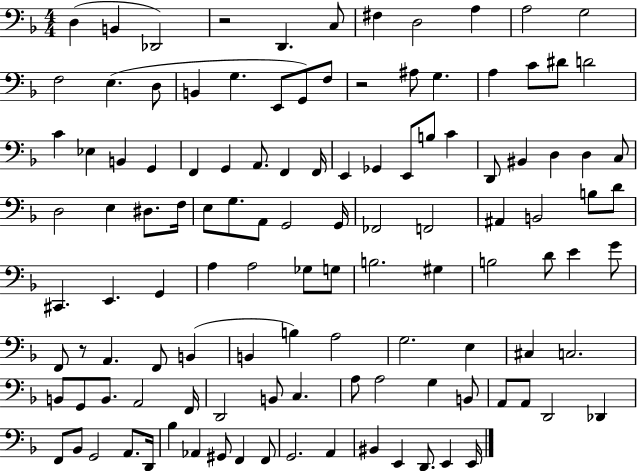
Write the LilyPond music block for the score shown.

{
  \clef bass
  \numericTimeSignature
  \time 4/4
  \key f \major
  d4( b,4 des,2) | r2 d,4. c8 | fis4 d2 a4 | a2 g2 | \break f2 e4.( d8 | b,4 g4. e,8 g,8) f8 | r2 ais8 g4. | a4 c'8 dis'8 d'2 | \break c'4 ees4 b,4 g,4 | f,4 g,4 a,8. f,4 f,16 | e,4 ges,4 e,8 b8 c'4 | d,8 bis,4 d4 d4 c8 | \break d2 e4 dis8. f16 | e8 g8. a,8 g,2 g,16 | fes,2 f,2 | ais,4 b,2 b8 d'8 | \break cis,4. e,4. g,4 | a4 a2 ges8 g8 | b2. gis4 | b2 d'8 e'4 g'8 | \break f,8 r8 a,4. f,8 b,4( | b,4 b4) a2 | g2. e4 | cis4 c2. | \break b,8 g,8 b,8. a,2 f,16 | d,2 b,8 c4. | a8 a2 g4 b,8 | a,8 a,8 d,2 des,4 | \break f,8 bes,8 g,2 a,8. d,16 | bes4 aes,4 gis,8 f,4 f,8 | g,2. a,4 | bis,4 e,4 d,8. e,4 e,16 | \break \bar "|."
}